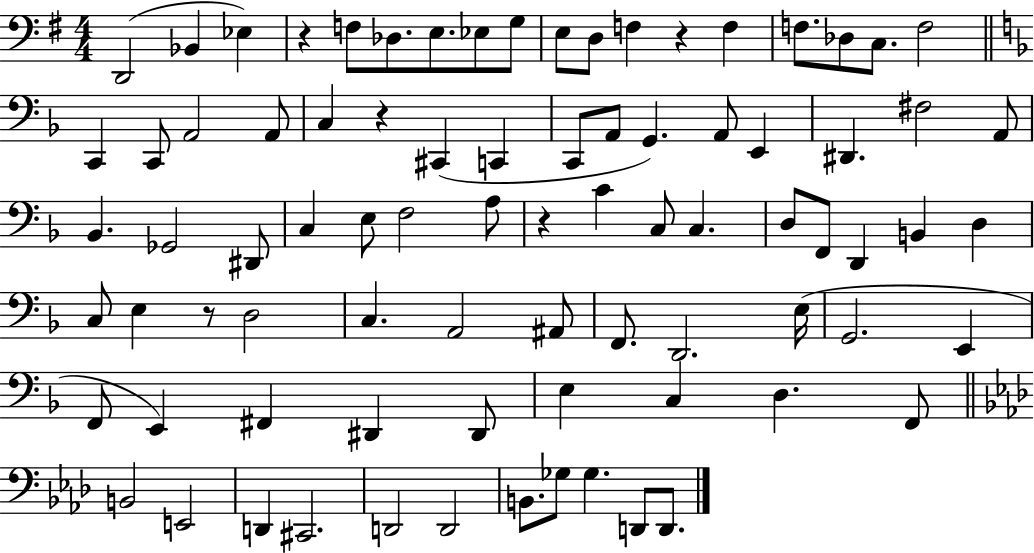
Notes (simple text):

D2/h Bb2/q Eb3/q R/q F3/e Db3/e. E3/e. Eb3/e G3/e E3/e D3/e F3/q R/q F3/q F3/e. Db3/e C3/e. F3/h C2/q C2/e A2/h A2/e C3/q R/q C#2/q C2/q C2/e A2/e G2/q. A2/e E2/q D#2/q. F#3/h A2/e Bb2/q. Gb2/h D#2/e C3/q E3/e F3/h A3/e R/q C4/q C3/e C3/q. D3/e F2/e D2/q B2/q D3/q C3/e E3/q R/e D3/h C3/q. A2/h A#2/e F2/e. D2/h. E3/s G2/h. E2/q F2/e E2/q F#2/q D#2/q D#2/e E3/q C3/q D3/q. F2/e B2/h E2/h D2/q C#2/h. D2/h D2/h B2/e. Gb3/e Gb3/q. D2/e D2/e.